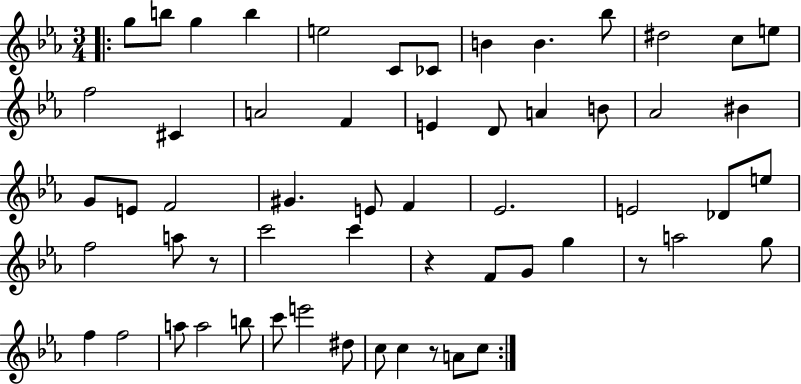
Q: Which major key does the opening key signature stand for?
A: Eb major